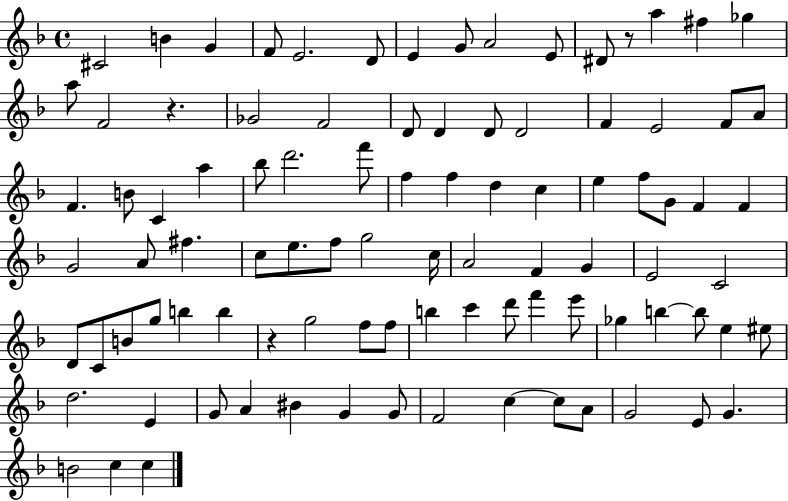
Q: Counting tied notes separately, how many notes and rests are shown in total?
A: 94